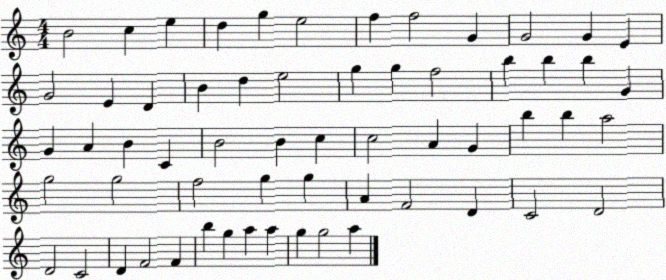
X:1
T:
M:4/4
L:1/8
K:C
B4 c2 e2 | d2 g2 e4 | f2 f4 G2 | G4 G2 E2 |
G4 E2 D2 | B2 d2 e4 | g2 g2 f4 | b2 b2 b2 G2 |
G2 A2 B2 C2 | B4 B2 c2 | c4 A2 G2 | b2 b2 a4 |
g4 g4 | f4 g2 g2 | A2 F4 D2 | C4 D4 |
D4 C4 | D2 F4 F2 | b2 g2 a2 a2 | g2 g4 a2 |]